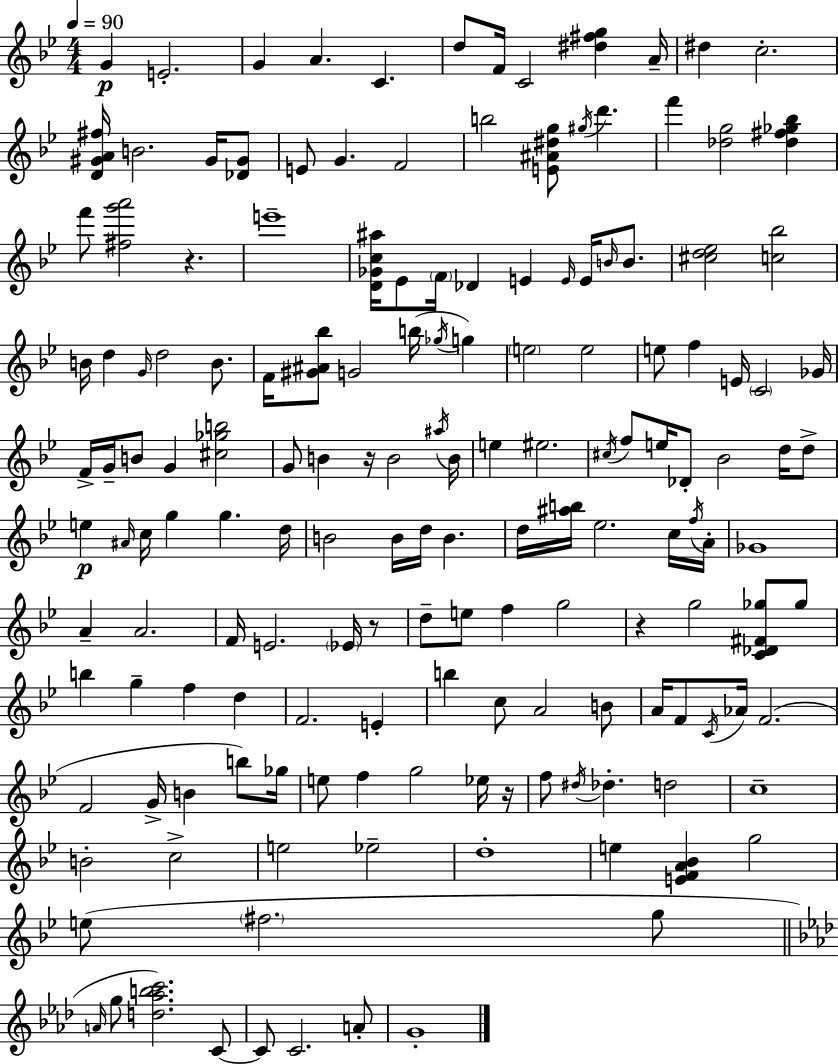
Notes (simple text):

G4/q E4/h. G4/q A4/q. C4/q. D5/e F4/s C4/h [D#5,F#5,G5]/q A4/s D#5/q C5/h. [D4,G#4,A4,F#5]/s B4/h. G#4/s [Db4,G#4]/e E4/e G4/q. F4/h B5/h [E4,A#4,D#5,G5]/e {G#5/s} D6/q. F6/q [Db5,G5]/h [Db5,F#5,Gb5,Bb5]/q F6/e [F#5,G6,A6]/h R/q. E6/w [D4,Gb4,C5,A#5]/s Eb4/e F4/s Db4/q E4/q {E4/s} E4/s {B4/s} B4/e. [C#5,D5,Eb5]/h [C5,Bb5]/h B4/s D5/q {G4/s} D5/h B4/e. F4/s [G#4,A#4,Bb5]/e G4/h B5/s {Gb5/s} G5/q E5/h E5/h E5/e F5/q E4/s C4/h Gb4/s F4/s G4/s B4/e G4/q [C#5,Gb5,B5]/h G4/e B4/q R/s B4/h {A#5/s} B4/s E5/q E#5/h. {C#5/s} F5/e E5/s Db4/e Bb4/h D5/s D5/e E5/q {A#4/s} C5/s G5/q G5/q. D5/s B4/h B4/s D5/s B4/q. D5/s [A#5,B5]/s Eb5/h. C5/s {F5/s} A4/s Gb4/w A4/q A4/h. F4/s E4/h. Eb4/s R/e D5/e E5/e F5/q G5/h R/q G5/h [C4,Db4,F#4,Gb5]/e Gb5/e B5/q G5/q F5/q D5/q F4/h. E4/q B5/q C5/e A4/h B4/e A4/s F4/e {C4/s} Ab4/s F4/h. F4/h G4/s B4/q B5/e Gb5/s E5/e F5/q G5/h Eb5/s R/s F5/e {D#5/s} Db5/q. D5/h C5/w B4/h C5/h E5/h Eb5/h D5/w E5/q [E4,F4,A4,Bb4]/q G5/h E5/e F#5/h. G5/e {A4/s} G5/e [D5,Ab5,B5,C6]/h. C4/e C4/e C4/h. A4/e G4/w